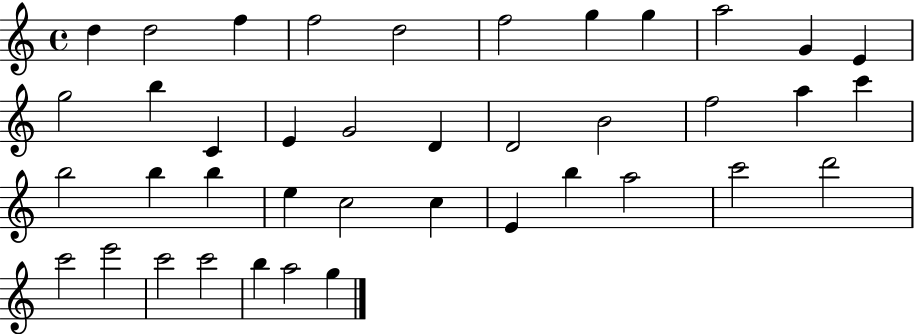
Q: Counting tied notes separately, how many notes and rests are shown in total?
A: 40